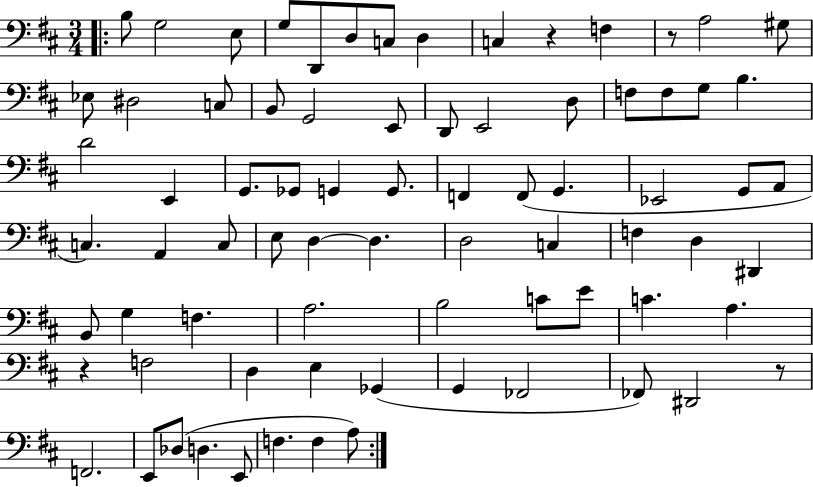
{
  \clef bass
  \numericTimeSignature
  \time 3/4
  \key d \major
  \repeat volta 2 { \bar ".|:" b8 g2 e8 | g8 d,8 d8 c8 d4 | c4 r4 f4 | r8 a2 gis8 | \break ees8 dis2 c8 | b,8 g,2 e,8 | d,8 e,2 d8 | f8 f8 g8 b4. | \break d'2 e,4 | g,8. ges,8 g,4 g,8. | f,4 f,8( g,4. | ees,2 g,8 a,8 | \break c4.) a,4 c8 | e8 d4~ d4. | d2 c4 | f4 d4 dis,4 | \break b,8 g4 f4. | a2. | b2 c'8 e'8 | c'4. a4. | \break r4 f2 | d4 e4 ges,4( | g,4 fes,2 | fes,8) dis,2 r8 | \break f,2. | e,8 des8( d4. e,8 | f4. f4 a8) | }
}